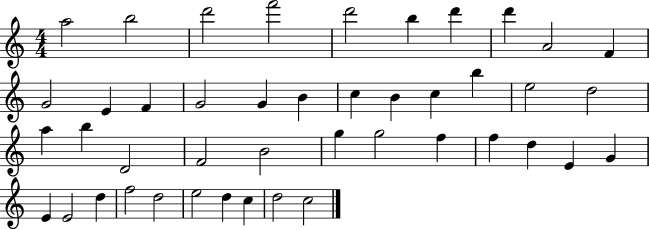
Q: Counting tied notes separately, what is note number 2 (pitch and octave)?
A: B5